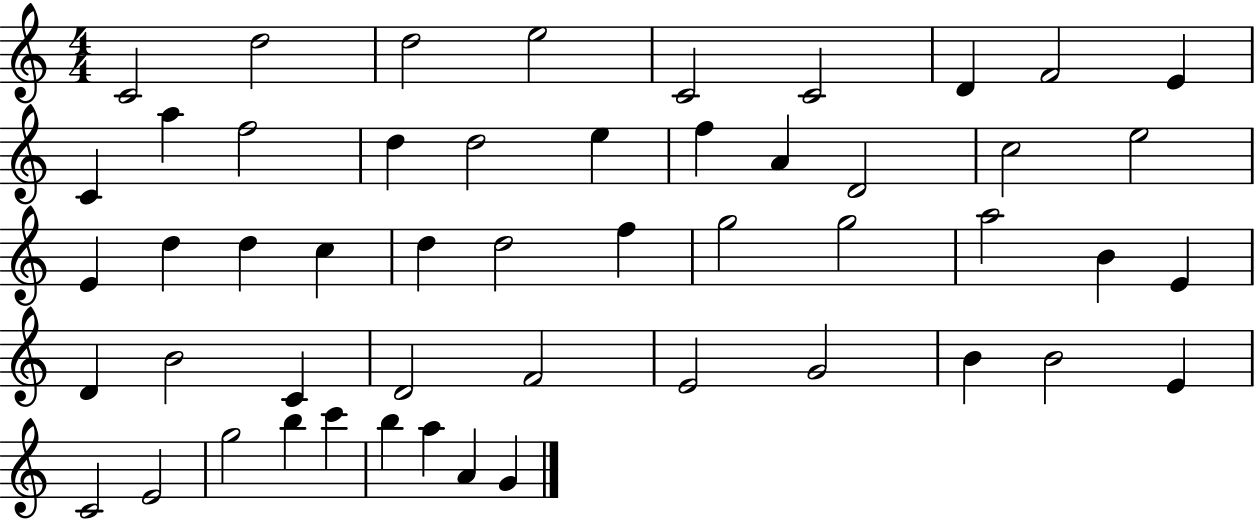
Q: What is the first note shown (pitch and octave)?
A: C4